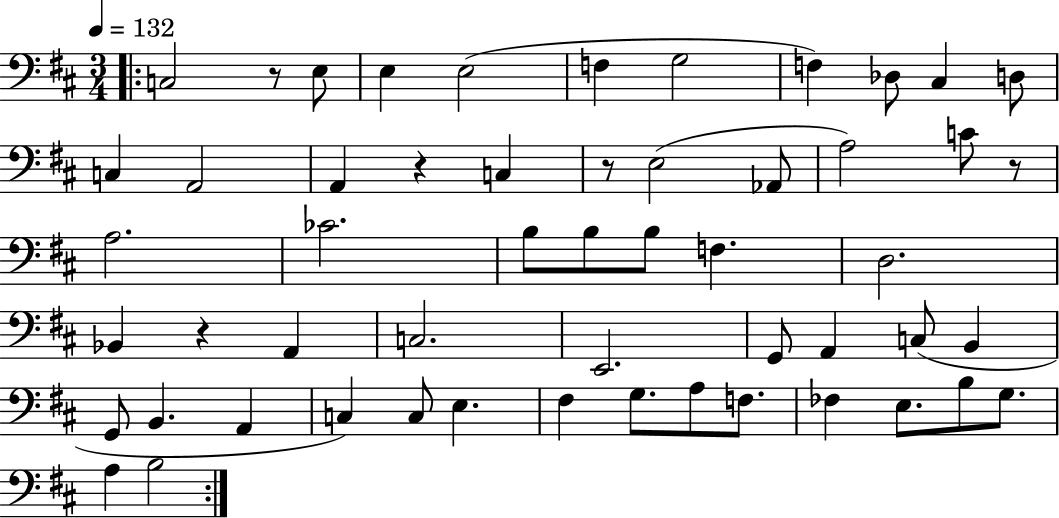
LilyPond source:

{
  \clef bass
  \numericTimeSignature
  \time 3/4
  \key d \major
  \tempo 4 = 132
  \repeat volta 2 { \bar ".|:" c2 r8 e8 | e4 e2( | f4 g2 | f4) des8 cis4 d8 | \break c4 a,2 | a,4 r4 c4 | r8 e2( aes,8 | a2) c'8 r8 | \break a2. | ces'2. | b8 b8 b8 f4. | d2. | \break bes,4 r4 a,4 | c2. | e,2. | g,8 a,4 c8( b,4 | \break g,8 b,4. a,4 | c4) c8 e4. | fis4 g8. a8 f8. | fes4 e8. b8 g8. | \break a4 b2 | }
}